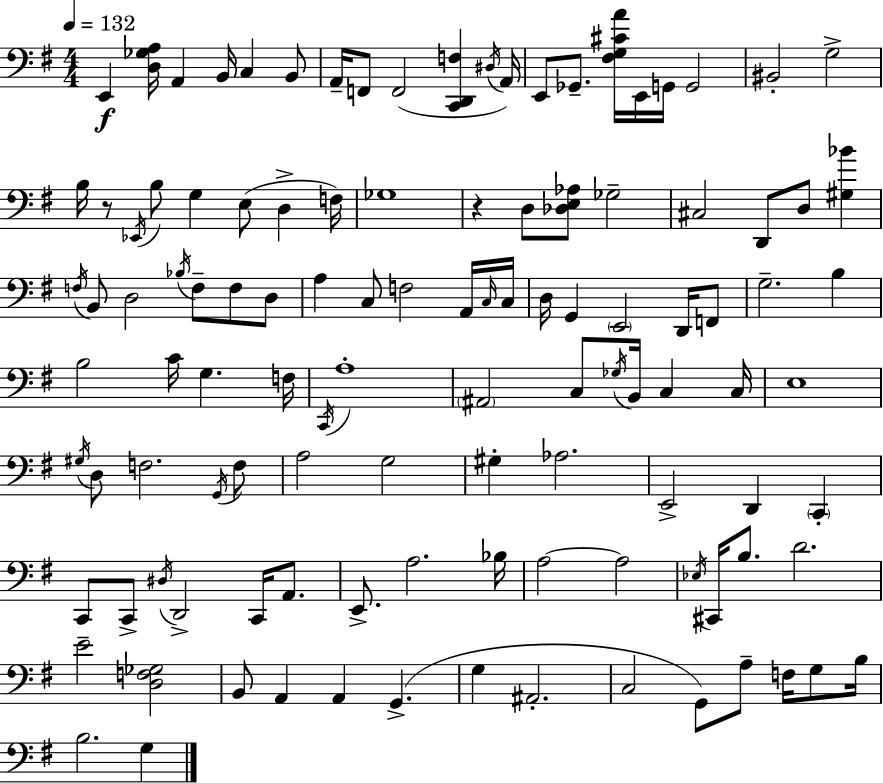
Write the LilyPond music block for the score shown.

{
  \clef bass
  \numericTimeSignature
  \time 4/4
  \key g \major
  \tempo 4 = 132
  e,4\f <d ges a>16 a,4 b,16 c4 b,8 | a,16-- f,8 f,2( <c, d, f>4 \acciaccatura { dis16 } a,16) | e,8 ges,8.-- <fis g cis' a'>16 e,16 g,16 g,2 | bis,2-. g2-> | \break b16 r8 \acciaccatura { ees,16 } b8 g4 e8( d4-> f16) | ges1 | r4 d8 <des e aes>8 ges2-- | cis2 d,8 d8 <gis bes'>4 | \break \acciaccatura { f16 } b,8 d2 \acciaccatura { bes16 } f8-- f8 d8 | a4 c8 f2 a,16 \grace { c16 } c16 | d16 g,4 \parenthesize e,2 d,16 f,8 | g2.-- b4 | \break b2 c'16 g4. f16 | \acciaccatura { c,16 } a1-. | \parenthesize ais,2 c8 \acciaccatura { ges16 } b,16 c4 c16 | e1 | \break \acciaccatura { gis16 } d8 f2. \acciaccatura { g,16 } f8 | a2 g2 | gis4-. aes2. | e,2-> d,4 \parenthesize c,4-. | \break c,8 c,8-> \acciaccatura { dis16 } d,2-> c,16 a,8. | e,8.-> a2. bes16 | a2~ a2 | \acciaccatura { ees16 } cis,16 b8. d'2. | \break e'2-- <d f ges>2 | b,8 a,4 a,4 g,4.->( | g4 ais,2.-. | c2 g,8) a8-- f16 g8 b16 | \break b2. g4 | \bar "|."
}